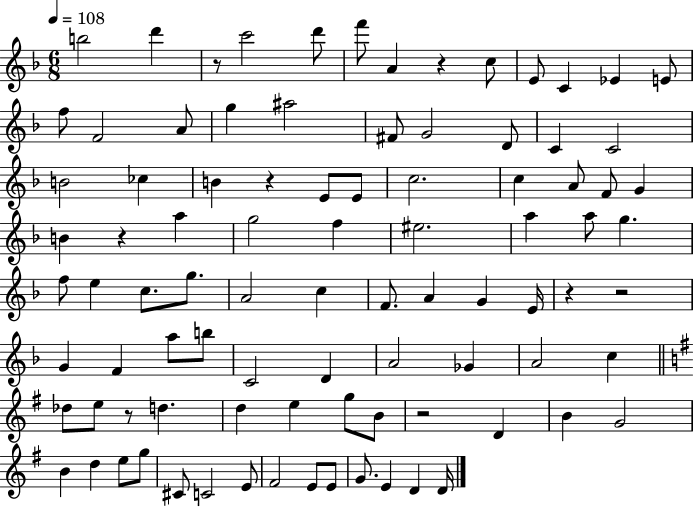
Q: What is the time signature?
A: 6/8